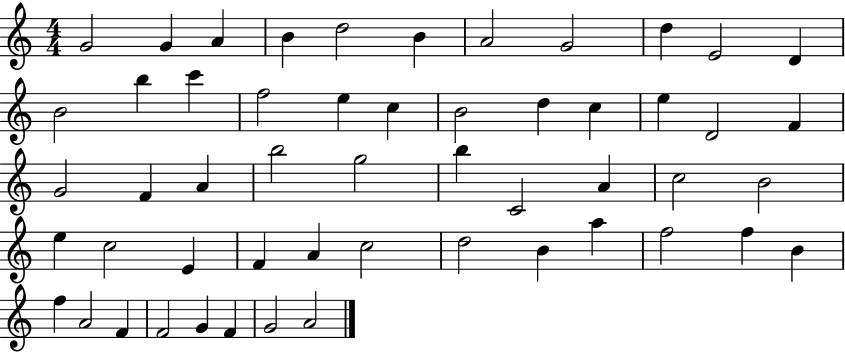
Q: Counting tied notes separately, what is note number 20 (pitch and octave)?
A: C5